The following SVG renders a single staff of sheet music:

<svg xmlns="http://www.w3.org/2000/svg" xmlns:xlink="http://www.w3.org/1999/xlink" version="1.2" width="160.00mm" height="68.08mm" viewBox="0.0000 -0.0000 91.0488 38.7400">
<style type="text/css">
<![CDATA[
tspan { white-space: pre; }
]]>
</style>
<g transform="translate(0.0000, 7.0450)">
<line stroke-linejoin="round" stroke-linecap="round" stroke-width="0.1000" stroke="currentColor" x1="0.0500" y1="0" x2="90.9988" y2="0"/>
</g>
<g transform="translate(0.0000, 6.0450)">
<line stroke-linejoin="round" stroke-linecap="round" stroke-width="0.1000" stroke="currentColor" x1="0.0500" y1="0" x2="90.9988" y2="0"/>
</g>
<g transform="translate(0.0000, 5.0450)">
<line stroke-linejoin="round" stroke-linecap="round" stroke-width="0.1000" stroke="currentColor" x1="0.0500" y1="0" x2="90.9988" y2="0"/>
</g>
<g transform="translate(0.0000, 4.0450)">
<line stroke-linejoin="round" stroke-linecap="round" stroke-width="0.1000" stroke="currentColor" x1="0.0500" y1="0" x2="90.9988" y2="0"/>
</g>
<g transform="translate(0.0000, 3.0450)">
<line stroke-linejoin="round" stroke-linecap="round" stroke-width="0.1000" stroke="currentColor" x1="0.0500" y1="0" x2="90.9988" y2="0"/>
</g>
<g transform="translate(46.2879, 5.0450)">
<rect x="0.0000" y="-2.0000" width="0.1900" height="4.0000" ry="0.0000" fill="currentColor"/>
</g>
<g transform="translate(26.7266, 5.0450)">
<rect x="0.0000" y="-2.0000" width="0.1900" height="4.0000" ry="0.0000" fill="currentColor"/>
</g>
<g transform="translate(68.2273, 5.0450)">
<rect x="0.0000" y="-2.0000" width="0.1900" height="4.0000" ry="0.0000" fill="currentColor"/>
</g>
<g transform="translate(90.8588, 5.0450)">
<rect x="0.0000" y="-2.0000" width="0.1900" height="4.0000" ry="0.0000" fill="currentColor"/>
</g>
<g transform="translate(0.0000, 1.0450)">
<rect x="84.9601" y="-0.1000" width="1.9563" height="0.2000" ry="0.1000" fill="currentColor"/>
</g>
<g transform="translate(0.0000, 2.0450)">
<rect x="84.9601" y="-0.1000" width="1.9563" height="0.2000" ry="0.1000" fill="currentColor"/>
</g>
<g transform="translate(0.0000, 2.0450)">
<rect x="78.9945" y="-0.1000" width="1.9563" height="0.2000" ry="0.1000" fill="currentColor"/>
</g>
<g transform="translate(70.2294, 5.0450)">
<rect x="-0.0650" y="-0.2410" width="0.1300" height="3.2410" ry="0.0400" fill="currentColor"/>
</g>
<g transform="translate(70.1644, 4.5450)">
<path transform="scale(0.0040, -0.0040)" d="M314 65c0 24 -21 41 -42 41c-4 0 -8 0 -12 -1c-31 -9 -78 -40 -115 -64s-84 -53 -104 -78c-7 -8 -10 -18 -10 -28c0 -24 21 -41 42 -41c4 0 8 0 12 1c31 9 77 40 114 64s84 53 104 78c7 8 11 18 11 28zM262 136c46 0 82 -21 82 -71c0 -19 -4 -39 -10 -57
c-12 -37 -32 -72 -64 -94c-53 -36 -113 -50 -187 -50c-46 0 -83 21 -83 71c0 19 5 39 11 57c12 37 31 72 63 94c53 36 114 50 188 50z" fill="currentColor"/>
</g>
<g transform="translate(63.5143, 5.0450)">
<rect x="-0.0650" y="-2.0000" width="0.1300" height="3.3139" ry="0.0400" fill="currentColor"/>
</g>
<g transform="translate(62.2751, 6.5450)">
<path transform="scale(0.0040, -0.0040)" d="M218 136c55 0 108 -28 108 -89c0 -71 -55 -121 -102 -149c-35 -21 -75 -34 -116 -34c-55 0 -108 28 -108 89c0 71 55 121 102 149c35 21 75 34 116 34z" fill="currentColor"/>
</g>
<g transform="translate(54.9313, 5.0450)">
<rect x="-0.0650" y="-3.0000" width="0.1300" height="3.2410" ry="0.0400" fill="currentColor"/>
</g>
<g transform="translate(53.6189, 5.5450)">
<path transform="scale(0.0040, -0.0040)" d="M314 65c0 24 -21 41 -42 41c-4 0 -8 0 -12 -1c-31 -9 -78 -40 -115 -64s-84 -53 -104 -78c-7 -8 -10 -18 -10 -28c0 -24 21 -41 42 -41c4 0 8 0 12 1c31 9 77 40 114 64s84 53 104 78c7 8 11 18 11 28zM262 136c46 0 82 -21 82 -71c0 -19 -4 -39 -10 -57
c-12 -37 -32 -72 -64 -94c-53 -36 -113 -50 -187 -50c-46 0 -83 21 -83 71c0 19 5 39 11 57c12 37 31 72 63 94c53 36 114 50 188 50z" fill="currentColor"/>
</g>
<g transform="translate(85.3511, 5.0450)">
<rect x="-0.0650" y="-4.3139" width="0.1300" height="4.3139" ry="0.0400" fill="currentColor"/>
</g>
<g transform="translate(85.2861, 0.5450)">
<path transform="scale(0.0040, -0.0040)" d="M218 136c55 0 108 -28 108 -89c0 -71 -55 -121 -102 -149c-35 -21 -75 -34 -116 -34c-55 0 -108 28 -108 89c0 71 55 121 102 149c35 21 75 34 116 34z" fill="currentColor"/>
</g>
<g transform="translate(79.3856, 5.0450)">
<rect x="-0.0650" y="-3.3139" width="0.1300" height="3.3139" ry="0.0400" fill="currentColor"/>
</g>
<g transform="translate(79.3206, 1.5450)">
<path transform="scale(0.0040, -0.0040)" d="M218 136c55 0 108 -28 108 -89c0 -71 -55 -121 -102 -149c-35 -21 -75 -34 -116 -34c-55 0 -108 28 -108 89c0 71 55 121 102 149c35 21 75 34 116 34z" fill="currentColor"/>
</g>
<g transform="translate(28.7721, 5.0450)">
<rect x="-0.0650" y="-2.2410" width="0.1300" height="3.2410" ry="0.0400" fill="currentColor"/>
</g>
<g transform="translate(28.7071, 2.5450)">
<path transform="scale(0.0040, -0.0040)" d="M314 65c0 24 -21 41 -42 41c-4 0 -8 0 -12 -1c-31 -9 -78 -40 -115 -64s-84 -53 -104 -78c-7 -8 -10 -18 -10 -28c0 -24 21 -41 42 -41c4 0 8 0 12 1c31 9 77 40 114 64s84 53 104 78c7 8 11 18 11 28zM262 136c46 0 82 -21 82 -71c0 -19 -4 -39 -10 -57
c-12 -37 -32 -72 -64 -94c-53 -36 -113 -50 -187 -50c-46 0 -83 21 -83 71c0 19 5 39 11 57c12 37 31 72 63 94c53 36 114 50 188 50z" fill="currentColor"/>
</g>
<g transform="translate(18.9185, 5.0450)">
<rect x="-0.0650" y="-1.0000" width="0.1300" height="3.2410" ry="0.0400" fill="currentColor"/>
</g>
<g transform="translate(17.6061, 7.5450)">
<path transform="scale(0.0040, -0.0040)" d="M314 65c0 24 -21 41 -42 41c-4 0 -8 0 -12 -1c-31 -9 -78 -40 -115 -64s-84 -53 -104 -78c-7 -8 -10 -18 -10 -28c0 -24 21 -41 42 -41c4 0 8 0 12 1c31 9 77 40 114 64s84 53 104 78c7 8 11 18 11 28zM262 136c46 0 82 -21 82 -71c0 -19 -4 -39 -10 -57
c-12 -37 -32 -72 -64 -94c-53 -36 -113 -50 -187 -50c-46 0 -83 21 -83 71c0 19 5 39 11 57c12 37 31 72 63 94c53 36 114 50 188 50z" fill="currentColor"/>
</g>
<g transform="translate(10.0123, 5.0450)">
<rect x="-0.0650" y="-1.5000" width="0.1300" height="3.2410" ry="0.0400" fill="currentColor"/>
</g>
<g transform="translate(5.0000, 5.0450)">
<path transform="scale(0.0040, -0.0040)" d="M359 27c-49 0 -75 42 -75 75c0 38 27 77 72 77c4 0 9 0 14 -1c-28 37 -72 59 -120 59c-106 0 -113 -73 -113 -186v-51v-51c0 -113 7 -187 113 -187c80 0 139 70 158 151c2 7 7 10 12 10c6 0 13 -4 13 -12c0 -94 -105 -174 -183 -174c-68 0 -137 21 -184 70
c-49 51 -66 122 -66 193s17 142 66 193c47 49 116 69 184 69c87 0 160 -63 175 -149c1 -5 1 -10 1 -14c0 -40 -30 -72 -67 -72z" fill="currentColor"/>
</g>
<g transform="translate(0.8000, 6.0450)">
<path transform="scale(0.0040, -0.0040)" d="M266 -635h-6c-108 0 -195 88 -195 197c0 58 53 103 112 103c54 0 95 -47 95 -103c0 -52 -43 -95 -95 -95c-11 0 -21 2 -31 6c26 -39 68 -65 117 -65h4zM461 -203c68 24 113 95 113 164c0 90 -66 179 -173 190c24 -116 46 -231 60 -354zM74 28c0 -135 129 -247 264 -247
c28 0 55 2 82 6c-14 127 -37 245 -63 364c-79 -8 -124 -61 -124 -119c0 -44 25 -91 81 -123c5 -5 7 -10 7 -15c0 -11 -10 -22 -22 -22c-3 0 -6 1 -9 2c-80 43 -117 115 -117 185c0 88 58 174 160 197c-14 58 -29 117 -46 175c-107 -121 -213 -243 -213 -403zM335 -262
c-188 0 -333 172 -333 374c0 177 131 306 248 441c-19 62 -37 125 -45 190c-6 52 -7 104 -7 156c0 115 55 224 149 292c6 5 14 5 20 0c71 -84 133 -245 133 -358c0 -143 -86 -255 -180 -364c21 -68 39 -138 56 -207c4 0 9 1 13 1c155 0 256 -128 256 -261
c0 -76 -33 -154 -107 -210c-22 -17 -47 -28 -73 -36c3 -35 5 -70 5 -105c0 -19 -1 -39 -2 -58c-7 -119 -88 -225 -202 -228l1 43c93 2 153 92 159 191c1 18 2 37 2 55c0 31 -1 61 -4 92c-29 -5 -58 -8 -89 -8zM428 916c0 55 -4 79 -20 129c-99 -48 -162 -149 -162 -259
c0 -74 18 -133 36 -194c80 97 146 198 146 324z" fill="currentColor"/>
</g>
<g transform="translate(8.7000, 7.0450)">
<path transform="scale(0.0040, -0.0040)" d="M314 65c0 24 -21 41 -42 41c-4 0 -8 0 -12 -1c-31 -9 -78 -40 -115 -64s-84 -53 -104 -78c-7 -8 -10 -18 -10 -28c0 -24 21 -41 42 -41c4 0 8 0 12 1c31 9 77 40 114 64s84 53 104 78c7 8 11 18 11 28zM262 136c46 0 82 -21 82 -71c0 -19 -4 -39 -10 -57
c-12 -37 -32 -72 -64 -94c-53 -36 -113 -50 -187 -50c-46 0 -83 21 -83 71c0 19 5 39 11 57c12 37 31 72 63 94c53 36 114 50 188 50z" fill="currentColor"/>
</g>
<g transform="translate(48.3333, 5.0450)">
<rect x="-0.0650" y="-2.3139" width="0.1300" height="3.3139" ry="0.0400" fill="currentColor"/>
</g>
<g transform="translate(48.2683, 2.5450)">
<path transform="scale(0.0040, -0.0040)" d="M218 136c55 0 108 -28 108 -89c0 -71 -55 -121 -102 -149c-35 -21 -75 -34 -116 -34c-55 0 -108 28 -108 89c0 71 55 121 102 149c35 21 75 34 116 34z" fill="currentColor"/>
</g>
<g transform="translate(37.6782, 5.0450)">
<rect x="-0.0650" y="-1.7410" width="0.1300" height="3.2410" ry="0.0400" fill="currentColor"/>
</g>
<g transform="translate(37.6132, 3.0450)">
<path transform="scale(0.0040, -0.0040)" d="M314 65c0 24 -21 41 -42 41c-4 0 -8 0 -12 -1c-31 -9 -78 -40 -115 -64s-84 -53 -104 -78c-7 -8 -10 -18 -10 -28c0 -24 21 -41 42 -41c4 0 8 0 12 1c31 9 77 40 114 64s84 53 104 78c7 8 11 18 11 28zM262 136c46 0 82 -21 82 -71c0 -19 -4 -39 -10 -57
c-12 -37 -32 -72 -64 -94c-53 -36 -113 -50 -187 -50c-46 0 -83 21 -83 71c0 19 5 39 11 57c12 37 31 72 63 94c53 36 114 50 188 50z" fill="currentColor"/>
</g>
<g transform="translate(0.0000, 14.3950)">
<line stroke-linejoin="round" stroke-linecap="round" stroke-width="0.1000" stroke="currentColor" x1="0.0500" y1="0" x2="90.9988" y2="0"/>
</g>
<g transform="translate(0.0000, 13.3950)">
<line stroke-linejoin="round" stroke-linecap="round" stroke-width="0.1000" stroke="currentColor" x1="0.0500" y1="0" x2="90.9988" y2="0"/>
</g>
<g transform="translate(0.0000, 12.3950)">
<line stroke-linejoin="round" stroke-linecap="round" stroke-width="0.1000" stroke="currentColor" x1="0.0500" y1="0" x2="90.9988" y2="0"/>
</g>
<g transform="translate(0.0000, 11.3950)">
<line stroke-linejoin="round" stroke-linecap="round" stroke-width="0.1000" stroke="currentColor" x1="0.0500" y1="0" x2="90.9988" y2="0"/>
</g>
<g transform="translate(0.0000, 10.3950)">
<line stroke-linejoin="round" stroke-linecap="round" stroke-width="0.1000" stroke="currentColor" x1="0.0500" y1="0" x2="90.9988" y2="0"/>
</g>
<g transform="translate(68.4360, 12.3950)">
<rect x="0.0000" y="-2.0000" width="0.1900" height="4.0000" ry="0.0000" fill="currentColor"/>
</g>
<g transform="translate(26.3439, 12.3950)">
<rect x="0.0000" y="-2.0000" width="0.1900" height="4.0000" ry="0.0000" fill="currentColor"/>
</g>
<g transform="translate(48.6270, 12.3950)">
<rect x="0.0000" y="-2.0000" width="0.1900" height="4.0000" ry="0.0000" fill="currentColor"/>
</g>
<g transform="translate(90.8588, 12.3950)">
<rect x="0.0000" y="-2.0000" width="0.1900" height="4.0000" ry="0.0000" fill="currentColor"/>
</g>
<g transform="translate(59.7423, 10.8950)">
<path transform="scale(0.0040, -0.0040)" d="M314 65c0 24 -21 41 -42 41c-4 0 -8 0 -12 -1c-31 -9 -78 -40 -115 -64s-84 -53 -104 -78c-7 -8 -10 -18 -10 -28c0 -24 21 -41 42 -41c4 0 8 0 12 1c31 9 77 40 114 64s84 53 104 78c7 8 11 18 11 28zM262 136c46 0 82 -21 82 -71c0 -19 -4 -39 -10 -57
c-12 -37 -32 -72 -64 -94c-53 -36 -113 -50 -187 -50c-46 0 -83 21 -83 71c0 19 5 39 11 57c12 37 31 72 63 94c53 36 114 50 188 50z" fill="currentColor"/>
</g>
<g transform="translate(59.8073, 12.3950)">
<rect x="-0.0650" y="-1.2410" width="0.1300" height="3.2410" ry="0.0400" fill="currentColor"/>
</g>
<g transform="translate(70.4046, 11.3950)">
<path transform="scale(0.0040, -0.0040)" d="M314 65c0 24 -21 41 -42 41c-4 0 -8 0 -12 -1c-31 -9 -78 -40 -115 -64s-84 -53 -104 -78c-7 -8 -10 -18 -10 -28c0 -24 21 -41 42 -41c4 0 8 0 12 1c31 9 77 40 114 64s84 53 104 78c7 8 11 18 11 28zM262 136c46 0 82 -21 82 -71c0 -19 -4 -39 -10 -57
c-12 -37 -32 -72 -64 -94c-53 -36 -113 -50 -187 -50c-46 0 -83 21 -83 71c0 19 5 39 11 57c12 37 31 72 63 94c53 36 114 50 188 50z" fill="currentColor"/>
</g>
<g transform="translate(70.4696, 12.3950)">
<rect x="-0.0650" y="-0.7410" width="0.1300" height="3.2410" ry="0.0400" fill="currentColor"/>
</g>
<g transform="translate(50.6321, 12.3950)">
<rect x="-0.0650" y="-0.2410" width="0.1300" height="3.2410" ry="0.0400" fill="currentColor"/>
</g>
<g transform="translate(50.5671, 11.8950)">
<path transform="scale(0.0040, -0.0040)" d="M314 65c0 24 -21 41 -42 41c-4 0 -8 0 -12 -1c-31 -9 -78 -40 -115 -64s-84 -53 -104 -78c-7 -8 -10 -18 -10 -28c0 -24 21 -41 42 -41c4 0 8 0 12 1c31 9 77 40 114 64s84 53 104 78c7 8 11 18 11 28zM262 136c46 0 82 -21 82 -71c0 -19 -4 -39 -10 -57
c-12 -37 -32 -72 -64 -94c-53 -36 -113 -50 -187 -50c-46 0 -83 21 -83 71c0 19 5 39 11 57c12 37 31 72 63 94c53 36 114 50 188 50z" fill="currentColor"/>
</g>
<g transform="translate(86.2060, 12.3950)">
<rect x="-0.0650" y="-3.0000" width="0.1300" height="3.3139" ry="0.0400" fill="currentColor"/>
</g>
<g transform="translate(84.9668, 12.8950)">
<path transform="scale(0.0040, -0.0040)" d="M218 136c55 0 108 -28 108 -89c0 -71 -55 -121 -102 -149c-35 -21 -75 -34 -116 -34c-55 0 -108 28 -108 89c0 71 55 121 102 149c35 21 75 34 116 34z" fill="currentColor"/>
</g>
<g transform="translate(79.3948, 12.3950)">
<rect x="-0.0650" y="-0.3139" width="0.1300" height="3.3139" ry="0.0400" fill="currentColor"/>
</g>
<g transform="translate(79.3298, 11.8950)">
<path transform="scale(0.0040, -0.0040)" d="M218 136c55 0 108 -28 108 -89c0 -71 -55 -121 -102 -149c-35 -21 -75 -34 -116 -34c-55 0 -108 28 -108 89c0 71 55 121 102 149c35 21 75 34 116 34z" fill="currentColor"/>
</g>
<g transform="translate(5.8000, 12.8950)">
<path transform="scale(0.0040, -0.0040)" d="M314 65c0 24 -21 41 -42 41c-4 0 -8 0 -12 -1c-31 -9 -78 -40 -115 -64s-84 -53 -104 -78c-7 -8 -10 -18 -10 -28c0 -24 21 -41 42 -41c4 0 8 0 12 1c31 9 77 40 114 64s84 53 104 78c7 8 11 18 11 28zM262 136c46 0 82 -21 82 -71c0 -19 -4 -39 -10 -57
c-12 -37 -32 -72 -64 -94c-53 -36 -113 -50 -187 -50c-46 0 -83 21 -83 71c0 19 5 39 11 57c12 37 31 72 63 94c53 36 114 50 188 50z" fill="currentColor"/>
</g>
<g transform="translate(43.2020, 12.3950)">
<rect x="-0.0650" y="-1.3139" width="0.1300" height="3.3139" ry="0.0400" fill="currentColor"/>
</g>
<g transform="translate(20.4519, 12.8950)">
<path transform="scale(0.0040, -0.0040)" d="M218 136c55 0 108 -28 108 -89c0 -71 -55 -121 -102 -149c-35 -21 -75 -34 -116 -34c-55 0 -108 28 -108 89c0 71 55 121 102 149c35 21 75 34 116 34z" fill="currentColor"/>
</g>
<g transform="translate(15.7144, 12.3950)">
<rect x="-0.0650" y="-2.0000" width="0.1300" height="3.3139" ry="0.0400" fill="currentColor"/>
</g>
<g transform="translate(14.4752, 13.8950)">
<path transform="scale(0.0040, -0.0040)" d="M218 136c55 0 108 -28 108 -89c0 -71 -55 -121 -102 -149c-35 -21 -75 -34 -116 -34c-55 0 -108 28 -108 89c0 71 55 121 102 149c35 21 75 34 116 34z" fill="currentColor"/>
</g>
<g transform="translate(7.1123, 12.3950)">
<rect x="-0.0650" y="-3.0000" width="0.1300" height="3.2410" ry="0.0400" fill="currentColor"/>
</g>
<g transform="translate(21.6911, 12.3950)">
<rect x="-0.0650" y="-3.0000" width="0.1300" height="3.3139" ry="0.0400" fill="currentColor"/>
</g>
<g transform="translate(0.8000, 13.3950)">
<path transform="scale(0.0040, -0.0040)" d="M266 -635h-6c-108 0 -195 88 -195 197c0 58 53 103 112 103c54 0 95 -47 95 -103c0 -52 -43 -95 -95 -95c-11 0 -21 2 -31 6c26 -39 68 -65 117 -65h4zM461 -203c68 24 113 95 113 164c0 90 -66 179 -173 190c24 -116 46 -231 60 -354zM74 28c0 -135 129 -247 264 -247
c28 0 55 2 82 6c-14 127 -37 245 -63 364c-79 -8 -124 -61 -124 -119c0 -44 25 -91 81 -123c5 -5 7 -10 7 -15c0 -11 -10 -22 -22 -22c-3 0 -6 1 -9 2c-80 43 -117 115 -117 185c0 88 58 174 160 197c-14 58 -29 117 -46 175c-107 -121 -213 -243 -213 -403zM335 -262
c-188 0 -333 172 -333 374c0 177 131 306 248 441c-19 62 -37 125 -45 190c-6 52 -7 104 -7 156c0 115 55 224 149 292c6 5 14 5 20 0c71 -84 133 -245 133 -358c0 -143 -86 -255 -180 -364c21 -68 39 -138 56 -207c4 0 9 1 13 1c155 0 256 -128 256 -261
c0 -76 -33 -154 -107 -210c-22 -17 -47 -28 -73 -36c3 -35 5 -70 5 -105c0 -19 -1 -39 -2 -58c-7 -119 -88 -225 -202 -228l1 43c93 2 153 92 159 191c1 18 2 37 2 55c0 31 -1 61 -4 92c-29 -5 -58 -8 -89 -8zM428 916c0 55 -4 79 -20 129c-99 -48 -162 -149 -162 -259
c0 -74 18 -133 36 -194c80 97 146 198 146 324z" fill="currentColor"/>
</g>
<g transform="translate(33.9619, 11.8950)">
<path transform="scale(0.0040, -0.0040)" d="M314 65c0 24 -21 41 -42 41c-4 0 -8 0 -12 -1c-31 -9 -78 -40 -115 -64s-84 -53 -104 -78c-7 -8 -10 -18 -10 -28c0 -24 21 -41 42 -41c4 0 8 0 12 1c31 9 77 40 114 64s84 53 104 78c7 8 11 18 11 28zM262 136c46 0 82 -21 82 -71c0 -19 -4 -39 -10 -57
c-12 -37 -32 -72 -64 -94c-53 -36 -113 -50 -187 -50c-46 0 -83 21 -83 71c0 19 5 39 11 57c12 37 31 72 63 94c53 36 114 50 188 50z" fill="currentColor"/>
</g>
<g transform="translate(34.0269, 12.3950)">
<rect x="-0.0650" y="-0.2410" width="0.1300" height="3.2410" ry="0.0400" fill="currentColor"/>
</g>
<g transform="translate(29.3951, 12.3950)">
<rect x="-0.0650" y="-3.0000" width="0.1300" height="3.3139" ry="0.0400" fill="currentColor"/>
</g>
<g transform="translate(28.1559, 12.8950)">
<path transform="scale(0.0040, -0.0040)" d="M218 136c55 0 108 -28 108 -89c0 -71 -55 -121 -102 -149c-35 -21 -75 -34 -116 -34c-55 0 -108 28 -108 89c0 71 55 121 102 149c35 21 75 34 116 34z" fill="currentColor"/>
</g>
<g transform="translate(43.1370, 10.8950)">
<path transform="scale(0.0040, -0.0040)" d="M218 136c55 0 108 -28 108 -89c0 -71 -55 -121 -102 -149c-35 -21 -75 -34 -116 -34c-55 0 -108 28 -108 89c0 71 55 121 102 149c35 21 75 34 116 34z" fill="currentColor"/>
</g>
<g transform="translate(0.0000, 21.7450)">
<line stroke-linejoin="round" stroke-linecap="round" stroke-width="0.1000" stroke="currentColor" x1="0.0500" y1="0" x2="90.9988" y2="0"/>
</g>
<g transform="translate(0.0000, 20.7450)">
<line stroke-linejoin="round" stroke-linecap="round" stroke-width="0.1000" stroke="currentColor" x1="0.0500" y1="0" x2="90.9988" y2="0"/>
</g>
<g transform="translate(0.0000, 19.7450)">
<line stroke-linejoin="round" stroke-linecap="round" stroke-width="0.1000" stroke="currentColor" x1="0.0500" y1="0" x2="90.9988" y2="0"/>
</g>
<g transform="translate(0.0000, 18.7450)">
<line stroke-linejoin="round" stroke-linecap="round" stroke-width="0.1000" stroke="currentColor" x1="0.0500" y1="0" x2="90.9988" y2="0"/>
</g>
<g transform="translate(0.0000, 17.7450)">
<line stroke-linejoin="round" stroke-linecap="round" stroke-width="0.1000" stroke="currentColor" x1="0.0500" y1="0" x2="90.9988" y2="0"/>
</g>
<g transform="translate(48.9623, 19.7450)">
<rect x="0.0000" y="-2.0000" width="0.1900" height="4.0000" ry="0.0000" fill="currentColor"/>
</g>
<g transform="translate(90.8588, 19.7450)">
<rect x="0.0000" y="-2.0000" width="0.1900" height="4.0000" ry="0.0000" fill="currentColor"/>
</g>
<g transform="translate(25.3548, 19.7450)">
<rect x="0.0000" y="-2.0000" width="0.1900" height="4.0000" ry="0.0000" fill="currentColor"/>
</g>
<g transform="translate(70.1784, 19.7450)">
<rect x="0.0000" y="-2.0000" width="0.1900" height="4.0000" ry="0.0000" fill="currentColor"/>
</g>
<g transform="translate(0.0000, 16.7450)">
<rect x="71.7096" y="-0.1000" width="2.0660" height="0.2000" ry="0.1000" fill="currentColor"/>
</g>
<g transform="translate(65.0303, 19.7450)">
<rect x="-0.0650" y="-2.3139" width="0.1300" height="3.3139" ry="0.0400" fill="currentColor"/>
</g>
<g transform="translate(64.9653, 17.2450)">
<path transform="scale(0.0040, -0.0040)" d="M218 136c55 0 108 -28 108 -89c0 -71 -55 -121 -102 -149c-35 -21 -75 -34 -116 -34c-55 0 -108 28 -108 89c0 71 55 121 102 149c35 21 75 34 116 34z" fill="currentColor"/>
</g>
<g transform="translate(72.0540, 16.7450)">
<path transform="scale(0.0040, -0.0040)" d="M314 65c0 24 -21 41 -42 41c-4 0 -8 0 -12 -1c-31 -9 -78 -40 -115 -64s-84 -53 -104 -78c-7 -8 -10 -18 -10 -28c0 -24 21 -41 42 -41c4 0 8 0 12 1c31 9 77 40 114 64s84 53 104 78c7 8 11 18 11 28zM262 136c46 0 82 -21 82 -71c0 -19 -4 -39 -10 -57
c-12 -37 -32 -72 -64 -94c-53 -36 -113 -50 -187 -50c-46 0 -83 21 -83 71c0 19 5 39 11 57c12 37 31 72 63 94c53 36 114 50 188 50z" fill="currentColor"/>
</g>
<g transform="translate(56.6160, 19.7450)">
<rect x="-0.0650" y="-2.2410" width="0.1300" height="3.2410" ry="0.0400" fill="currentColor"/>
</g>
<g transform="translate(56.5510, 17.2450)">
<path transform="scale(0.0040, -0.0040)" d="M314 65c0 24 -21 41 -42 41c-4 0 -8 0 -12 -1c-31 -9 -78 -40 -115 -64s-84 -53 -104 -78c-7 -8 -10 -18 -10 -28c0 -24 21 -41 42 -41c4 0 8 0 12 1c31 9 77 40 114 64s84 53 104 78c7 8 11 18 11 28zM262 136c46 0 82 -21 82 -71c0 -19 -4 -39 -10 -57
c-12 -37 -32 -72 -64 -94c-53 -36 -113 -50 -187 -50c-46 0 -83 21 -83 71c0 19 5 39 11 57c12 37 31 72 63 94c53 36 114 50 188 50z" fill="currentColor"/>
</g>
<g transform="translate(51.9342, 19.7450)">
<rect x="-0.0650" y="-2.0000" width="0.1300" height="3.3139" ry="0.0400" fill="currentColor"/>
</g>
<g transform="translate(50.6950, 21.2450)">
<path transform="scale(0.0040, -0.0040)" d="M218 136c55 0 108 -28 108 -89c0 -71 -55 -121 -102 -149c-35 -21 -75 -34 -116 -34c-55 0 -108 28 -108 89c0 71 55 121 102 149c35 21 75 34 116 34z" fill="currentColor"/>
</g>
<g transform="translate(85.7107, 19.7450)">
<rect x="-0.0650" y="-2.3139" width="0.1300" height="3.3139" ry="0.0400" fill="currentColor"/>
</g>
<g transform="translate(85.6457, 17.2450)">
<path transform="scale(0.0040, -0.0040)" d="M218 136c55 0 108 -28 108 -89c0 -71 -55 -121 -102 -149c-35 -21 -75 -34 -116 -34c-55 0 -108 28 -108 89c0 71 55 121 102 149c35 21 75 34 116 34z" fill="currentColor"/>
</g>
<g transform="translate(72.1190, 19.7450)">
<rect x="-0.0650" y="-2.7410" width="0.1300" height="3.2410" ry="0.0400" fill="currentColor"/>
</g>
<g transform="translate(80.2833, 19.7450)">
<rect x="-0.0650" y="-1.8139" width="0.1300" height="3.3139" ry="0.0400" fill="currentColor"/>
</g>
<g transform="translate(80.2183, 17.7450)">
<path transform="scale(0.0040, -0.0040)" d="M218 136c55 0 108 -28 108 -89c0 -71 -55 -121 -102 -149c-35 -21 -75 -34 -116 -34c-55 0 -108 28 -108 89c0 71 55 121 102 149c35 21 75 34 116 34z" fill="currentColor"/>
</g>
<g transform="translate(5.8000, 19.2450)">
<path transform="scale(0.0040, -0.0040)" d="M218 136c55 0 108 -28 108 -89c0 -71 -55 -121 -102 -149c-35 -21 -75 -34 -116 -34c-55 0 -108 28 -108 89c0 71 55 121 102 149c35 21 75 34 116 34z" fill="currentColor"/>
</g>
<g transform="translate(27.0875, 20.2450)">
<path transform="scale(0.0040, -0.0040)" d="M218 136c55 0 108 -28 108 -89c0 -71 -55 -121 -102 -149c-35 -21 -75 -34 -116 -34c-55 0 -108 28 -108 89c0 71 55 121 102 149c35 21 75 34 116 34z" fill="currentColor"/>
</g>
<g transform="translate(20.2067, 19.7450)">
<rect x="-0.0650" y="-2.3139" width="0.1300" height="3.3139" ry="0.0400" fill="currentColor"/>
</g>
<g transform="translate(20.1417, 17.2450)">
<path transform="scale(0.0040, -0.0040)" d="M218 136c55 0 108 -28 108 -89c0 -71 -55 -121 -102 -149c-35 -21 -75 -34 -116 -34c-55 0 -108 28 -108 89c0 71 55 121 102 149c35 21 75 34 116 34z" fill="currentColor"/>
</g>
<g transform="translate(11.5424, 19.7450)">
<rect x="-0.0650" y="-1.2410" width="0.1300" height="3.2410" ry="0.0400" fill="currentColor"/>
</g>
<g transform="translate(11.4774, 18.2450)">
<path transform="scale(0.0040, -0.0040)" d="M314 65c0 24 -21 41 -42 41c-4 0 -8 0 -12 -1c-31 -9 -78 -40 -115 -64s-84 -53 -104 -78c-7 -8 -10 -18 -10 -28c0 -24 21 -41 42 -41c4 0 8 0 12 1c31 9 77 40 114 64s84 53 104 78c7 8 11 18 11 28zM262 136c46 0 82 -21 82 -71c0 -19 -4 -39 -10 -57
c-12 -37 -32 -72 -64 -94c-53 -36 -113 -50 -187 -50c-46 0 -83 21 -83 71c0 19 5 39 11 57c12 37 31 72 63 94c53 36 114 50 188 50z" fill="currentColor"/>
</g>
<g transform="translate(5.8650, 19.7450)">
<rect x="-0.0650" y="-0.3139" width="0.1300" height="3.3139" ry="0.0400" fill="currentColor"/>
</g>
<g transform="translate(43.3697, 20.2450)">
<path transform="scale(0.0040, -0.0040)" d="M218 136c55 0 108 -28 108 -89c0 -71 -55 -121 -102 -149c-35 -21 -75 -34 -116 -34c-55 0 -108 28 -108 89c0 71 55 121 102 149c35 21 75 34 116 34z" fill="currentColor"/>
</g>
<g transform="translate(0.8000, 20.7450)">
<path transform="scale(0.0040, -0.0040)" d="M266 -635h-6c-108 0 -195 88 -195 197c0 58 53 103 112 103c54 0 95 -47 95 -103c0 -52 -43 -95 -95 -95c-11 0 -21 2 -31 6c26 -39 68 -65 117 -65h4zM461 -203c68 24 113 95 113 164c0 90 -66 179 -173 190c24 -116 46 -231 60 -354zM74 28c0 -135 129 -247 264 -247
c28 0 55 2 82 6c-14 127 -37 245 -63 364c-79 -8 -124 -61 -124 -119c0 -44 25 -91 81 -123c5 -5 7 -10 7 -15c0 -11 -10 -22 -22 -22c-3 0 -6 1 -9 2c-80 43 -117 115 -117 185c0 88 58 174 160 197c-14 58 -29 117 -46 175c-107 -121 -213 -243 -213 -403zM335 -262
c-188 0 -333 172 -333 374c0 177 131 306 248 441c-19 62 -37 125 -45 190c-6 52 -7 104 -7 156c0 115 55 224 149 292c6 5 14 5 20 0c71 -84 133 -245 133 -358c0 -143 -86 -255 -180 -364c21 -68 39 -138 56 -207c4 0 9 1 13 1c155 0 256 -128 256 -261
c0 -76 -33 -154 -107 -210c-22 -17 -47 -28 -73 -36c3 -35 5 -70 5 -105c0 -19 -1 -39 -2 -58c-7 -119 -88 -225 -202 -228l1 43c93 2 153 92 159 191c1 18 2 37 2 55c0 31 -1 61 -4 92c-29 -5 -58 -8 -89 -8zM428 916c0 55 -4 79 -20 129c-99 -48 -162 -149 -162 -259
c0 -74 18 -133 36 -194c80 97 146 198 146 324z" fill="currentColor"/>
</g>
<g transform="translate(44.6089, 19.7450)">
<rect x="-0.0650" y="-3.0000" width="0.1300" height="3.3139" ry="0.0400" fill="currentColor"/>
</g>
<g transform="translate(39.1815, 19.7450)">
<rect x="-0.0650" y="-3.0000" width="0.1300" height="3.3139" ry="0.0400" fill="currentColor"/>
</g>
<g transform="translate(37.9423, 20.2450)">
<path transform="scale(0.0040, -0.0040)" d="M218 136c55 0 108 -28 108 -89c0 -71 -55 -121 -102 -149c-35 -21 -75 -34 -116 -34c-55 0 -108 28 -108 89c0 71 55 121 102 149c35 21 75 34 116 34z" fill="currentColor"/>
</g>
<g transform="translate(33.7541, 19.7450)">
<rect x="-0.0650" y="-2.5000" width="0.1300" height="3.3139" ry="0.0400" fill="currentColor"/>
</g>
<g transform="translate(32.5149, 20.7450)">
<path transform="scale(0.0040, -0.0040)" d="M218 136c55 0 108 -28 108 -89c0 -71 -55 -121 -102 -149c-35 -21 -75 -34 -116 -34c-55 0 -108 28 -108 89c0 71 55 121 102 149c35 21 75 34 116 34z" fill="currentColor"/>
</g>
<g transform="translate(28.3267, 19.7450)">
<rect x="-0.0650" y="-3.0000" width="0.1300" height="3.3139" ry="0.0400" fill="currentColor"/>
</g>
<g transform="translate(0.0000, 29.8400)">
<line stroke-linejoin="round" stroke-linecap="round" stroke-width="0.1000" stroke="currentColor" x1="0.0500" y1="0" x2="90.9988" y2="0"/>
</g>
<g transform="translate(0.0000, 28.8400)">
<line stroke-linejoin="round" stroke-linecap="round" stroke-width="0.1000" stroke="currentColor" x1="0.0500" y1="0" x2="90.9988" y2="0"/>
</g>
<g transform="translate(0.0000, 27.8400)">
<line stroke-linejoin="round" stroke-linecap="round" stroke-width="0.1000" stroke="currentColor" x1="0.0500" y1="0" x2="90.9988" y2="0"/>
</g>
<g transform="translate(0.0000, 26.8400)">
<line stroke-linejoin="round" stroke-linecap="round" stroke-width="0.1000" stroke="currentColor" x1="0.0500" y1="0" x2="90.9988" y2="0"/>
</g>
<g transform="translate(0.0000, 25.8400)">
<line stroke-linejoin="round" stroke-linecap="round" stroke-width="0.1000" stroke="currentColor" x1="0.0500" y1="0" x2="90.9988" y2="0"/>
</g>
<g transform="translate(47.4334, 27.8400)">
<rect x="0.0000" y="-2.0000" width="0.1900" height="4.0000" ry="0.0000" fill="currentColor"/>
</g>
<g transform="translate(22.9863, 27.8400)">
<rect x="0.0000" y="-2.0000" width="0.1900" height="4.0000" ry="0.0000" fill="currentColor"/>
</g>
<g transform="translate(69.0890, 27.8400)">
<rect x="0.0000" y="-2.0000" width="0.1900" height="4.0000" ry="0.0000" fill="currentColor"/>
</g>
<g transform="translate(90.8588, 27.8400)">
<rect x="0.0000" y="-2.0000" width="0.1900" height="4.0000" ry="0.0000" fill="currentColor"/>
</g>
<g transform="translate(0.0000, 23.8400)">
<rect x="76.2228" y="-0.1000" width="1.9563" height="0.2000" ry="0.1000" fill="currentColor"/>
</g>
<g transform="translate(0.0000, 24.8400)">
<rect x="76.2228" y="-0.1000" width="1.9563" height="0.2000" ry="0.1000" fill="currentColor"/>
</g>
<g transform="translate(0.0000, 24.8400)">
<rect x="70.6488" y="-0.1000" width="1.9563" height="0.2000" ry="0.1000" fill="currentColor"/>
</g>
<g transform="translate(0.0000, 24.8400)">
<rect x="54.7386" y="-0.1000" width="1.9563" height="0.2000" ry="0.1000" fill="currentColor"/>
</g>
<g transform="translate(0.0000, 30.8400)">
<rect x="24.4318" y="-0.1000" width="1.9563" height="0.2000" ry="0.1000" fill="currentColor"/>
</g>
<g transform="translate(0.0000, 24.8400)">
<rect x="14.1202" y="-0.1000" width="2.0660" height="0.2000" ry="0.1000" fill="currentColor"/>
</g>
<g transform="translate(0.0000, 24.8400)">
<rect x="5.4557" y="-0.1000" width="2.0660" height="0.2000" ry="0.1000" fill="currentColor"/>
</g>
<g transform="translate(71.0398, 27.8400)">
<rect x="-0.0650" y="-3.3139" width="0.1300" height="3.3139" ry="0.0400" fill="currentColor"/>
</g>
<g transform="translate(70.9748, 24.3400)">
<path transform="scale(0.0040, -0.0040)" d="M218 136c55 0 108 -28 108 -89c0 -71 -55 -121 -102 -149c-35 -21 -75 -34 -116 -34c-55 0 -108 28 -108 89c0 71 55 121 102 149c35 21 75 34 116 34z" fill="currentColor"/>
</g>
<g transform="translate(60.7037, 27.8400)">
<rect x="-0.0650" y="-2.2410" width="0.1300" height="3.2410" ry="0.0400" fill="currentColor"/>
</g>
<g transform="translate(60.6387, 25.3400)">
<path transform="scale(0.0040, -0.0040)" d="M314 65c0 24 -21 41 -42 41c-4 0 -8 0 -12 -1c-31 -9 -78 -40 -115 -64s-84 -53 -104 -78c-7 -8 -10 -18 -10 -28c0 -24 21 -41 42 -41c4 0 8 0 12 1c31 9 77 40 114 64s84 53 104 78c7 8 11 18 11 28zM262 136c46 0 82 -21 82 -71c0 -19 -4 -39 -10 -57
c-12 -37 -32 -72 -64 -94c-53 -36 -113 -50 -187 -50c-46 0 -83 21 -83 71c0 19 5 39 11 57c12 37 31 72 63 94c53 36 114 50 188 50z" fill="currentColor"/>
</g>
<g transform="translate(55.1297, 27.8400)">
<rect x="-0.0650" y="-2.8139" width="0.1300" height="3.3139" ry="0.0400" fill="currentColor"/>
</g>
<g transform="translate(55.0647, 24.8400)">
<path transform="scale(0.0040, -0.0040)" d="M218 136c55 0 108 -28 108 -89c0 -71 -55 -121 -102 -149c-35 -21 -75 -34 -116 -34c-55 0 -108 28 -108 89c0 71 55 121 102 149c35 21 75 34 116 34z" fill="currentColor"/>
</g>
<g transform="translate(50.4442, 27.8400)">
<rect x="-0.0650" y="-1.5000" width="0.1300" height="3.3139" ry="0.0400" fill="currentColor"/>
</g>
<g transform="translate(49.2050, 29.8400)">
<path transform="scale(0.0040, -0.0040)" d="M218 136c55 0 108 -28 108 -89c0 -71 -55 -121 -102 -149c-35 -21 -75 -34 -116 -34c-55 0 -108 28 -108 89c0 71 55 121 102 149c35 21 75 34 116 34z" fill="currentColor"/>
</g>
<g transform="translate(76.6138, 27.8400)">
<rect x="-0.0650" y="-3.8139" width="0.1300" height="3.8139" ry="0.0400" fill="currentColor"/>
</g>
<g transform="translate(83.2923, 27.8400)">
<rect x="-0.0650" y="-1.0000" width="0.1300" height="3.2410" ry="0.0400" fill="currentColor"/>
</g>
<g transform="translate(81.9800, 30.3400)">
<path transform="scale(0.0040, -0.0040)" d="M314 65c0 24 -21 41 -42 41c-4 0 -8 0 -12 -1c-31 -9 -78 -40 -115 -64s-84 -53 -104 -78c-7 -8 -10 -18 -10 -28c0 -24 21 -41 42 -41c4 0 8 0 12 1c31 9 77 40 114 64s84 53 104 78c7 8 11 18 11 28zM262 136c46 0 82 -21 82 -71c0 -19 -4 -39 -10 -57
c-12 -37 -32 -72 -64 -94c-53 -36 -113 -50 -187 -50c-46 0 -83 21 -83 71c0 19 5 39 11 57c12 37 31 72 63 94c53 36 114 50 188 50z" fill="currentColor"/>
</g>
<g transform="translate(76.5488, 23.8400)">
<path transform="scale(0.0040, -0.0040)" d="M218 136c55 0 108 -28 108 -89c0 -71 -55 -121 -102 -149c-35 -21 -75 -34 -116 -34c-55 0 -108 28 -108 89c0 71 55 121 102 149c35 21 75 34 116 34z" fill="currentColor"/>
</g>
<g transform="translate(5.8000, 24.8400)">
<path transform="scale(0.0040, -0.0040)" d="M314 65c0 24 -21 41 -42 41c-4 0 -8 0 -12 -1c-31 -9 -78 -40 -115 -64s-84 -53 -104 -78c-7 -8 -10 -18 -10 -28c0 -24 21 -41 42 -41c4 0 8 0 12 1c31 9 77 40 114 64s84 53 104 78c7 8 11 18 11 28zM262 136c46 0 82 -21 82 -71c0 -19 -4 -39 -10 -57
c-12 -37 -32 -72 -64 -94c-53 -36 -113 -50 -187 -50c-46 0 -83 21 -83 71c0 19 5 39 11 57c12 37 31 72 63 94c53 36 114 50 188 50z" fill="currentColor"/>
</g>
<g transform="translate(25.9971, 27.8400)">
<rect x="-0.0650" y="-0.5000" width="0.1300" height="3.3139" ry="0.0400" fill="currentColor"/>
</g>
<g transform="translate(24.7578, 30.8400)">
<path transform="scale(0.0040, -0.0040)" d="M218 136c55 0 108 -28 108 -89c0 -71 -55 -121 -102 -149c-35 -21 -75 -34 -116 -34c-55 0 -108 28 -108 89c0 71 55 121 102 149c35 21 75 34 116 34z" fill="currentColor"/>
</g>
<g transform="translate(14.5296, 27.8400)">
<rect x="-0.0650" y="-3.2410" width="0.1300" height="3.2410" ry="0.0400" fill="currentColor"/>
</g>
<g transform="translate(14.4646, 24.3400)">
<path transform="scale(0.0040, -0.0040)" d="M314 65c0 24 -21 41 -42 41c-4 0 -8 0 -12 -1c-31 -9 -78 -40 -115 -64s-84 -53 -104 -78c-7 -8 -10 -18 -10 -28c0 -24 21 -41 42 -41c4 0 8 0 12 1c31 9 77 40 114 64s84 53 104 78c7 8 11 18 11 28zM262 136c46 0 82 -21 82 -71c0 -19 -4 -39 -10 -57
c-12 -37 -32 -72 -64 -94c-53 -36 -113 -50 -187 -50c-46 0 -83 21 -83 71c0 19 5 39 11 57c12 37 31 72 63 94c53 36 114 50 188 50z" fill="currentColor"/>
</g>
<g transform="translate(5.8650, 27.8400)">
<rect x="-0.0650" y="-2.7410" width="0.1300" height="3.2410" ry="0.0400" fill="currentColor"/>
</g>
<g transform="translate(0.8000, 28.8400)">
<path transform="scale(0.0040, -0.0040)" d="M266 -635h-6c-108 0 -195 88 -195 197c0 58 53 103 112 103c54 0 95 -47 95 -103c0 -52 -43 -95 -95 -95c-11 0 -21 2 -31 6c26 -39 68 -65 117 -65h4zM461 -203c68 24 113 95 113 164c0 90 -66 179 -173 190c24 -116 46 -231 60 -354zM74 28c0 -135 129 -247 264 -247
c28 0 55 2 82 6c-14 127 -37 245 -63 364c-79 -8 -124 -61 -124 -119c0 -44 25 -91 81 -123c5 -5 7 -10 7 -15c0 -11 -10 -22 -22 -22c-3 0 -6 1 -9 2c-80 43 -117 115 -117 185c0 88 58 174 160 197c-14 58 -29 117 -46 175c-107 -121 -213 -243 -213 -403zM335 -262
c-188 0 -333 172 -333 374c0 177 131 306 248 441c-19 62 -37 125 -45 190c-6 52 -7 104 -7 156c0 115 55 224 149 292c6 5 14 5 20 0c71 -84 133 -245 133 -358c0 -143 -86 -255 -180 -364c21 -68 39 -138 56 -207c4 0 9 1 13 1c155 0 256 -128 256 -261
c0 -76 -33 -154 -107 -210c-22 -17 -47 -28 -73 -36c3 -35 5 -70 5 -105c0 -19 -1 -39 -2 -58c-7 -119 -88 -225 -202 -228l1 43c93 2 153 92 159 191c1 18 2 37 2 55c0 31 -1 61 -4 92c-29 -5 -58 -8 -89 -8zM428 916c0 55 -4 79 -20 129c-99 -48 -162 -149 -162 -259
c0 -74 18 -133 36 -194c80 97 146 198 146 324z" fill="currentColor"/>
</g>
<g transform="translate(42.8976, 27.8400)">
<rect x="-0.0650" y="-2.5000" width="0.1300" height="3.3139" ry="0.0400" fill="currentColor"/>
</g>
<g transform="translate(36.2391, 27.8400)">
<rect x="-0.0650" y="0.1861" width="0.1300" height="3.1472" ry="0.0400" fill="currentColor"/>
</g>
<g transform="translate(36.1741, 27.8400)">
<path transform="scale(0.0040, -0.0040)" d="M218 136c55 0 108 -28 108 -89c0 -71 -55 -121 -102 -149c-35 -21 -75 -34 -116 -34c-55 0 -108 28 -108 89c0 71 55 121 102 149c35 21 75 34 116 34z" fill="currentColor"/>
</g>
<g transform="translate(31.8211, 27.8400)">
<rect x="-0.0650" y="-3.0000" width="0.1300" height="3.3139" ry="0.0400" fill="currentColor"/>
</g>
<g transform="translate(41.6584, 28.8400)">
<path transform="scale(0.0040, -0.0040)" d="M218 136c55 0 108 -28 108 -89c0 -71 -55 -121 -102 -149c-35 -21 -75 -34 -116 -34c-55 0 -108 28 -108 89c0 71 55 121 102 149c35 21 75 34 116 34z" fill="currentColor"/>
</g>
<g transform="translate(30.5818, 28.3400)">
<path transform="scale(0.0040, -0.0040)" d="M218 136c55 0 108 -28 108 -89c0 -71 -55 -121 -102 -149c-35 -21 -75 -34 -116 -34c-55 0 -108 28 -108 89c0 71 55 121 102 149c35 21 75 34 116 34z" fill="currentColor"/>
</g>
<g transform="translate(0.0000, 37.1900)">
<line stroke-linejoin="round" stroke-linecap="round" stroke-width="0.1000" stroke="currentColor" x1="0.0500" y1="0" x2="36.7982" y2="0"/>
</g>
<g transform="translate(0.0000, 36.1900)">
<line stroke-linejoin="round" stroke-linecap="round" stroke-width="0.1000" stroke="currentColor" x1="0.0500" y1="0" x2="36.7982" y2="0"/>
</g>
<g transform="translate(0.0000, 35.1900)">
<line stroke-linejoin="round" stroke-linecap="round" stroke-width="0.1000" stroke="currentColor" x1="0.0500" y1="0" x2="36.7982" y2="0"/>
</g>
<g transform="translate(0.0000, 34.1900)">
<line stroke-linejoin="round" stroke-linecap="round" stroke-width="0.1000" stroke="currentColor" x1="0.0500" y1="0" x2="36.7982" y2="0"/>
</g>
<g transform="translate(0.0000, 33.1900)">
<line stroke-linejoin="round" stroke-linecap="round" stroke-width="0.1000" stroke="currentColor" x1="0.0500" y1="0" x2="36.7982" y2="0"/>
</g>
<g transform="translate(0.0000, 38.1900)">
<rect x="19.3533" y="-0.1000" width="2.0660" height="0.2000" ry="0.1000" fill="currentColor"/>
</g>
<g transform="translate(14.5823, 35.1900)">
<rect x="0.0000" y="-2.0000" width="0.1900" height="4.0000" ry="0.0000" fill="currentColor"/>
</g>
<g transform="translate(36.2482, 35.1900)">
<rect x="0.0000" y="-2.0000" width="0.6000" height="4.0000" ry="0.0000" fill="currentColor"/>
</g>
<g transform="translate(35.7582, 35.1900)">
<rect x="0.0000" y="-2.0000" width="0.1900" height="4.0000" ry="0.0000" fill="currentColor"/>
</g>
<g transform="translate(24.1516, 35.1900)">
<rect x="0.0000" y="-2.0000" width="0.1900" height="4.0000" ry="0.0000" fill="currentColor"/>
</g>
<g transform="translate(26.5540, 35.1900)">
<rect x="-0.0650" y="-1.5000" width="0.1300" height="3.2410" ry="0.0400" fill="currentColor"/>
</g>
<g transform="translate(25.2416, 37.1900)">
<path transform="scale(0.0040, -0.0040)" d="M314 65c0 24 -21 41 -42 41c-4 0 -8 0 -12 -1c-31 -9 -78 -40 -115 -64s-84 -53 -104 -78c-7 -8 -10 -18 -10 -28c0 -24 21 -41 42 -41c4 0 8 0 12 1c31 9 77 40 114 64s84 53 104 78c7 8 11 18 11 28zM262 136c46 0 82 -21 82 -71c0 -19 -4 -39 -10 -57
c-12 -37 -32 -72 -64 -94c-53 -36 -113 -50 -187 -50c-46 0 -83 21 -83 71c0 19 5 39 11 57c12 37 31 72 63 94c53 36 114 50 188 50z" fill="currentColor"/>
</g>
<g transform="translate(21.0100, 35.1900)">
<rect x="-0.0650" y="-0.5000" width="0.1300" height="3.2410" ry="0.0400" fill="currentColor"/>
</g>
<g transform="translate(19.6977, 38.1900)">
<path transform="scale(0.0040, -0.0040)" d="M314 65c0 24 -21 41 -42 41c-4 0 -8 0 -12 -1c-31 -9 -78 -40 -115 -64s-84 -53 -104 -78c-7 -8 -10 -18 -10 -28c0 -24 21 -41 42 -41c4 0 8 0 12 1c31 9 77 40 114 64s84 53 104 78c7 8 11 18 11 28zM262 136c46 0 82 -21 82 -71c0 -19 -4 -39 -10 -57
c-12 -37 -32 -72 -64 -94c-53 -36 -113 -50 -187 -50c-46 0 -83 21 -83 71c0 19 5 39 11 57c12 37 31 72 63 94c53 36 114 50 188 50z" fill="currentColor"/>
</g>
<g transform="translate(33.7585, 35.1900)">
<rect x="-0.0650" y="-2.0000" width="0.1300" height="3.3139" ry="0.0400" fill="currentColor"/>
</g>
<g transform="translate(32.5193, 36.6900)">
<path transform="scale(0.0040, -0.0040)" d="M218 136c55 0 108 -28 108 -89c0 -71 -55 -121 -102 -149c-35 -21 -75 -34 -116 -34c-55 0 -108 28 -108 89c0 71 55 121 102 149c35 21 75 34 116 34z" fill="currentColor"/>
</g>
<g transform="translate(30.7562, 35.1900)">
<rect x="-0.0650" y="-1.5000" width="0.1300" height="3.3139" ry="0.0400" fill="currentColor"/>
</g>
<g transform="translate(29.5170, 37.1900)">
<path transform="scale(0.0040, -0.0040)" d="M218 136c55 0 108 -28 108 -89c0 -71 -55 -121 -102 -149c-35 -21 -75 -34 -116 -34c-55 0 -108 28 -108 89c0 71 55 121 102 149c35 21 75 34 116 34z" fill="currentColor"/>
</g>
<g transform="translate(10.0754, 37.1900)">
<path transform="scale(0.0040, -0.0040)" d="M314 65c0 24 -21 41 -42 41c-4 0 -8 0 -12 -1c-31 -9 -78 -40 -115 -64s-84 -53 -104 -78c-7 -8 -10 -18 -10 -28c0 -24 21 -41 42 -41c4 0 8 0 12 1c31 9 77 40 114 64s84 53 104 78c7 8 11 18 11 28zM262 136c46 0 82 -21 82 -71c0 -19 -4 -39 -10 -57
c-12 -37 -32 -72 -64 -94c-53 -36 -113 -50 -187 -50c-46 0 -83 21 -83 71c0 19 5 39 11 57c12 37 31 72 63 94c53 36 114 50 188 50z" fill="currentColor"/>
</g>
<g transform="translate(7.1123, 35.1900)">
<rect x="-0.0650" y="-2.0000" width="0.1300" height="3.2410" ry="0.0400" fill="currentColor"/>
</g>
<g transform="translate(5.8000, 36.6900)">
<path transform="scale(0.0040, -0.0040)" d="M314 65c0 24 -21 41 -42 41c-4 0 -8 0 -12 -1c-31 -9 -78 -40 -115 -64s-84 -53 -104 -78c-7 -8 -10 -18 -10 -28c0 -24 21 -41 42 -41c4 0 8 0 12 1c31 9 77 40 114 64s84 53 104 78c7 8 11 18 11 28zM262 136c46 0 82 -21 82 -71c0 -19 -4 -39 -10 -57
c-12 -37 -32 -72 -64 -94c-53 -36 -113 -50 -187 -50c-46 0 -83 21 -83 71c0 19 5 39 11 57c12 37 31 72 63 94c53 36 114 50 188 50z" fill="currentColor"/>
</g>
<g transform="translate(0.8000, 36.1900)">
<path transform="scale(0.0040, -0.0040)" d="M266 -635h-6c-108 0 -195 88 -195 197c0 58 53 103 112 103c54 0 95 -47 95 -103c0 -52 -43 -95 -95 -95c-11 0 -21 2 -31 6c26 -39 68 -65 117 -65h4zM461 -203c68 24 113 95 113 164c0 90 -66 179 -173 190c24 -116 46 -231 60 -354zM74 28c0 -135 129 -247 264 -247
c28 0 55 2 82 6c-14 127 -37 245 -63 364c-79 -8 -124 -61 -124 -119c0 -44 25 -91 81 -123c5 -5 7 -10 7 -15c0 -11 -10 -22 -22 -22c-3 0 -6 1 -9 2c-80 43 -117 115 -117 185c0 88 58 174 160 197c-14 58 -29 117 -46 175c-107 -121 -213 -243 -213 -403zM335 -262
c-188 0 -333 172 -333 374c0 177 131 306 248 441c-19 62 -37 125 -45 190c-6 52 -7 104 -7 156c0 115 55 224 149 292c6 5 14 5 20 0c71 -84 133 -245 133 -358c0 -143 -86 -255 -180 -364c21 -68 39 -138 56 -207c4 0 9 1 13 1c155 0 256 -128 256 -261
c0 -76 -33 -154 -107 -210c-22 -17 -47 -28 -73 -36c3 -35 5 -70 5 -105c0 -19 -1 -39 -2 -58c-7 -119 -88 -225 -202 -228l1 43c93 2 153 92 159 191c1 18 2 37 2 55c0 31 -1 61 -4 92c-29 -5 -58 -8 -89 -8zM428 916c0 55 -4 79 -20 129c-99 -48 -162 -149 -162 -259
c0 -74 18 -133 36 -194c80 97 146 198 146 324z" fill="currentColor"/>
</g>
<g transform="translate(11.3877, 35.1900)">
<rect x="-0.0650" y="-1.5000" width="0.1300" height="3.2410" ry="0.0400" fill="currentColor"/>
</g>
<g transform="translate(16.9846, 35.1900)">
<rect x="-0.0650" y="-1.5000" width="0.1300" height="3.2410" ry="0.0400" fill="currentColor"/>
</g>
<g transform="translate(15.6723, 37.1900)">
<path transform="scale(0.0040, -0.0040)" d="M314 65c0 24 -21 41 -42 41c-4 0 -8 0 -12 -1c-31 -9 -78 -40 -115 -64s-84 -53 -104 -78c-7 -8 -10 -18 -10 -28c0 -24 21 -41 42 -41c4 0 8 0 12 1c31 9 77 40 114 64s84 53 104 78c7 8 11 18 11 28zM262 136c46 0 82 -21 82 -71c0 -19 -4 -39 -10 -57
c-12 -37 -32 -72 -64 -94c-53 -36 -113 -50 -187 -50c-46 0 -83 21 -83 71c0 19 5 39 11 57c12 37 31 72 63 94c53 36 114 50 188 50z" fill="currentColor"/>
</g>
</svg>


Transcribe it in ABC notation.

X:1
T:
M:C
L:1/8
K:C
E4 D4 | g4 f4 | g2 A4 F2 | c4 b2 d'2 |
A4 F2 A2 | A2 c4 e2 | c4 e4 | d4 c2 A2 |
c2 e4 g2 | A2 G2 A2 A2 | F2 g4 g2 | a4 f2 g2 |
a4 b4 | C2 A2 B2 G2 | E2 a2 g4 | b2 c'2 D4 |
F4 E4 | E4 C4 | E4 E2 F2 |]